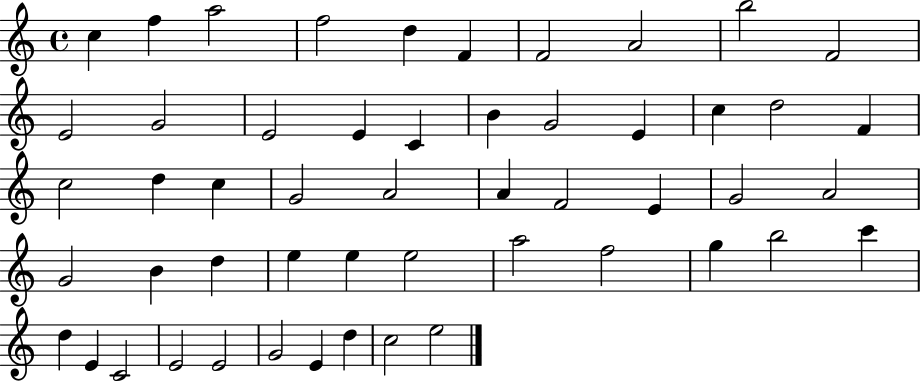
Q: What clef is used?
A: treble